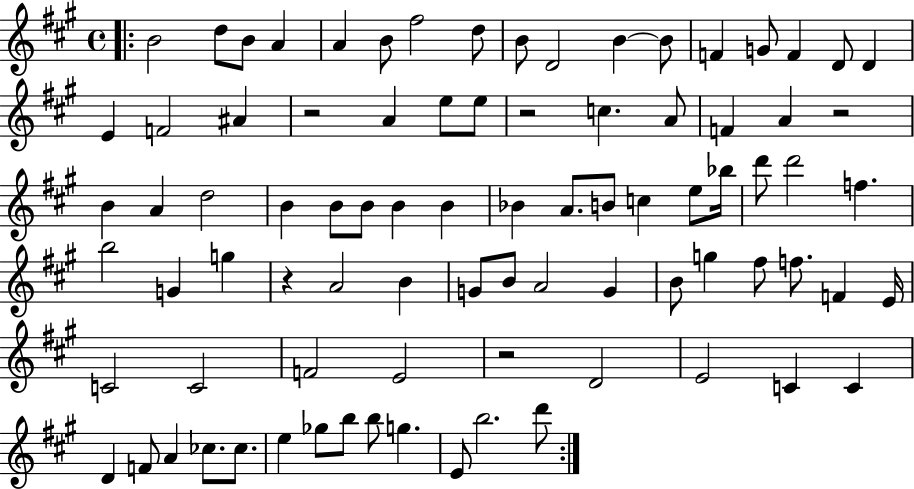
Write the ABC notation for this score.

X:1
T:
M:C
L:1/8
K:A
|: B4 d B A2 | A2 B f4 d | B D4 B2- B | =F2 =G =F2 D D2 |
E2 =F4 ^A2 | z4 A2 e e | z4 =c3 A | =F2 A2 z4 |
B2 A2 d4 | B2 B B B2 B2 | _B2 A3/2 =B =c2 e _b/2 | d' d'4 =f3 |
b4 =G2 =g2 | z2 A4 B2 | =G B A4 =G2 | B =g2 f =f3/2 =F2 E/2 |
=C4 =C4 | =F4 E4 | z4 D4 | E4 =C2 =C2 |
D2 =F A2 _c3/2 _c3/2 | e2 _g b b =g3 | E b6 d' :|